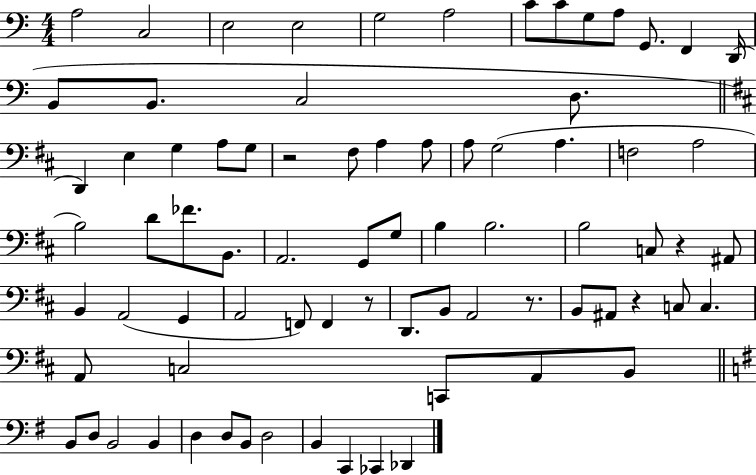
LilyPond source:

{
  \clef bass
  \numericTimeSignature
  \time 4/4
  \key c \major
  a2 c2 | e2 e2 | g2 a2 | c'8 c'8 g8 a8 g,8. f,4 d,16( | \break b,8 b,8. c2 d8. | \bar "||" \break \key b \minor d,4) e4 g4 a8 g8 | r2 fis8 a4 a8 | a8 g2( a4. | f2 a2 | \break b2) d'8 fes'8. b,8. | a,2. g,8 g8 | b4 b2. | b2 c8 r4 ais,8 | \break b,4 a,2( g,4 | a,2 f,8) f,4 r8 | d,8. b,8 a,2 r8. | b,8 ais,8 r4 c8 c4. | \break a,8 c2 c,8 a,8 b,8 | \bar "||" \break \key g \major b,8 d8 b,2 b,4 | d4 d8 b,8 d2 | b,4 c,4 ces,4 des,4 | \bar "|."
}